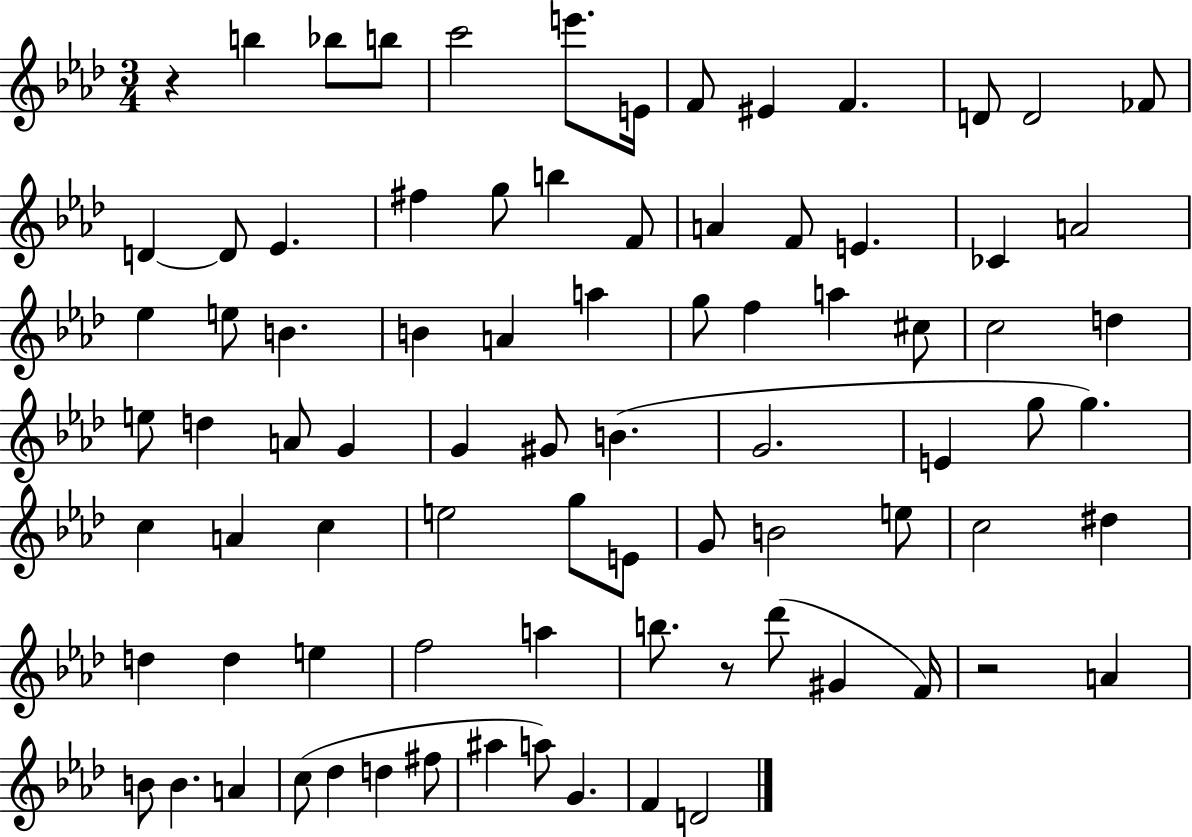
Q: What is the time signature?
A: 3/4